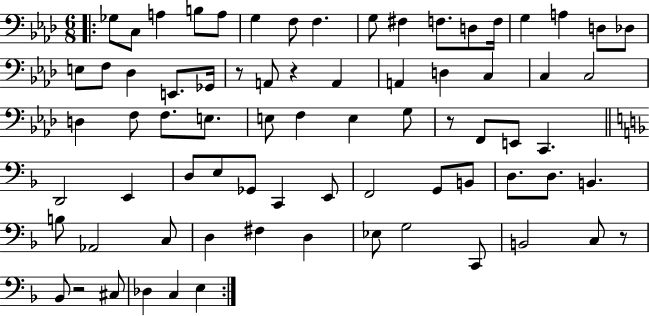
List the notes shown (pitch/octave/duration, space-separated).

Gb3/e C3/e A3/q B3/e A3/e G3/q F3/e F3/q. G3/e F#3/q F3/e. D3/e F3/s G3/q A3/q D3/e Db3/e E3/e F3/e Db3/q E2/e. Gb2/s R/e A2/e R/q A2/q A2/q D3/q C3/q C3/q C3/h D3/q F3/e F3/e. E3/e. E3/e F3/q E3/q G3/e R/e F2/e E2/e C2/q. D2/h E2/q D3/e E3/e Gb2/e C2/q E2/e F2/h G2/e B2/e D3/e. D3/e. B2/q. B3/e Ab2/h C3/e D3/q F#3/q D3/q Eb3/e G3/h C2/e B2/h C3/e R/e Bb2/e R/h C#3/e Db3/q C3/q E3/q